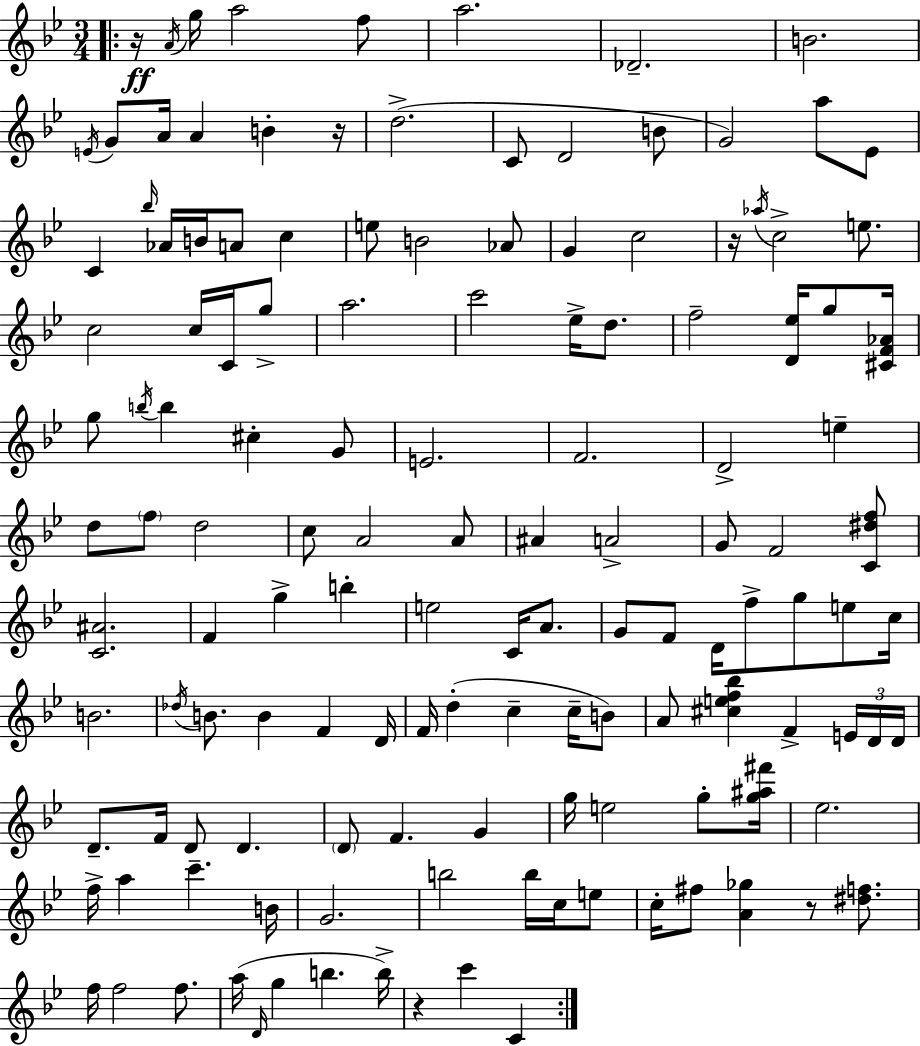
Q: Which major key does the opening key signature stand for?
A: Bb major